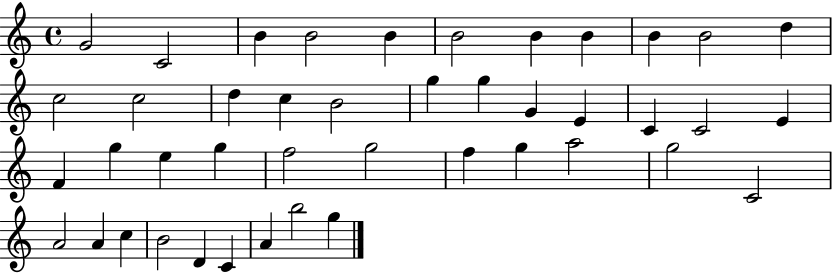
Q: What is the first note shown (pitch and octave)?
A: G4